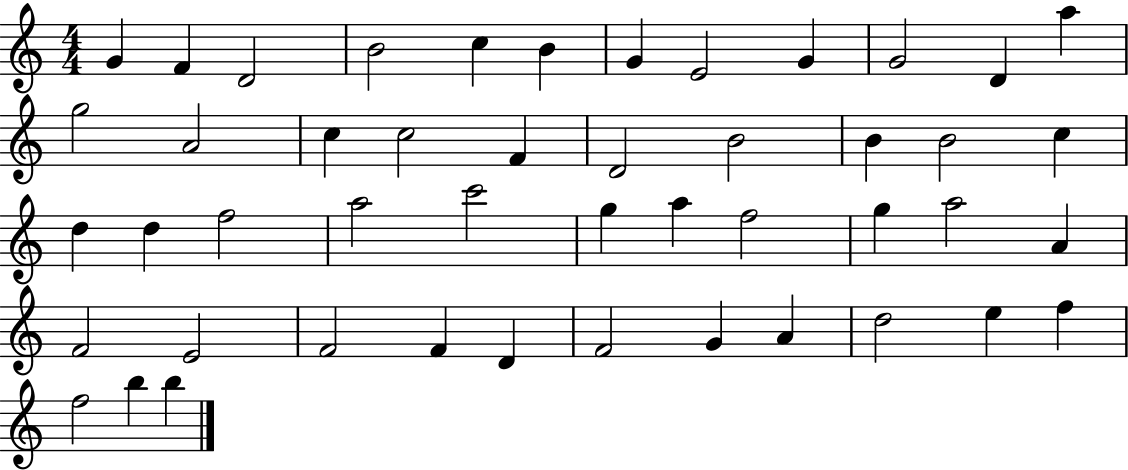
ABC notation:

X:1
T:
M:4/4
L:1/8
K:C
G2 F2 D4 | B4 c2 B2 | G2 E4 G2 | G4 D2 a2 |
g4 A4 | c2 c4 F2 | D4 B4 | B2 B4 c2 |
d2 d2 f4 | a4 c'4 | g2 a2 f4 | g2 a4 A2 |
F4 E4 | F4 F2 D2 | F4 G2 A2 | d4 e2 f2 |
f4 b2 b2 |]